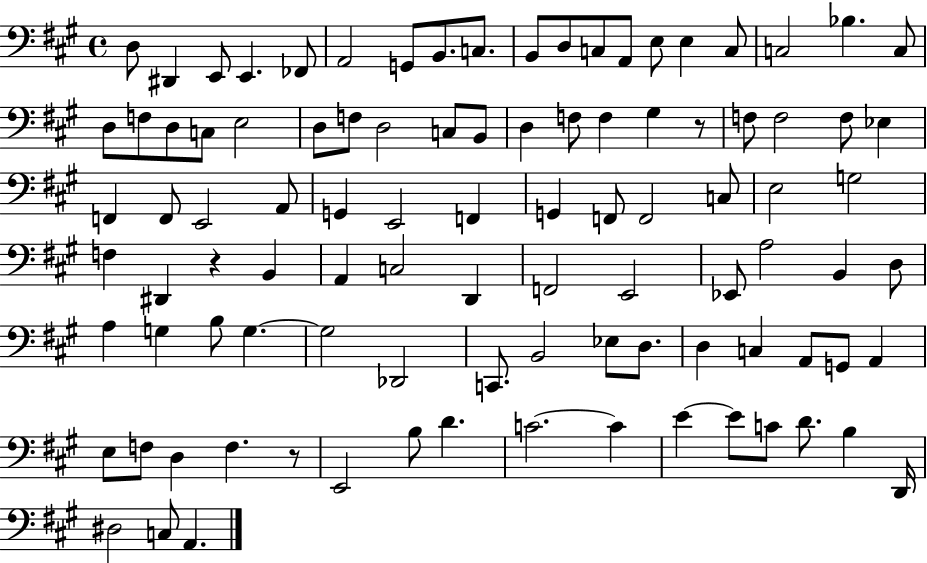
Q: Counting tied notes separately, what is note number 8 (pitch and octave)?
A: B2